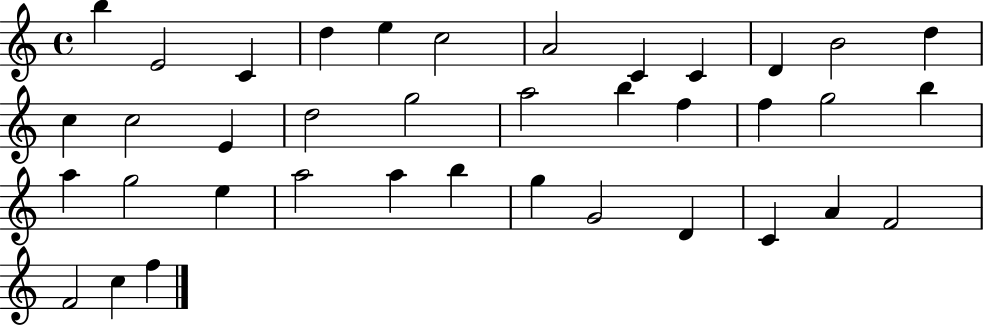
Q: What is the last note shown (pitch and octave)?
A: F5